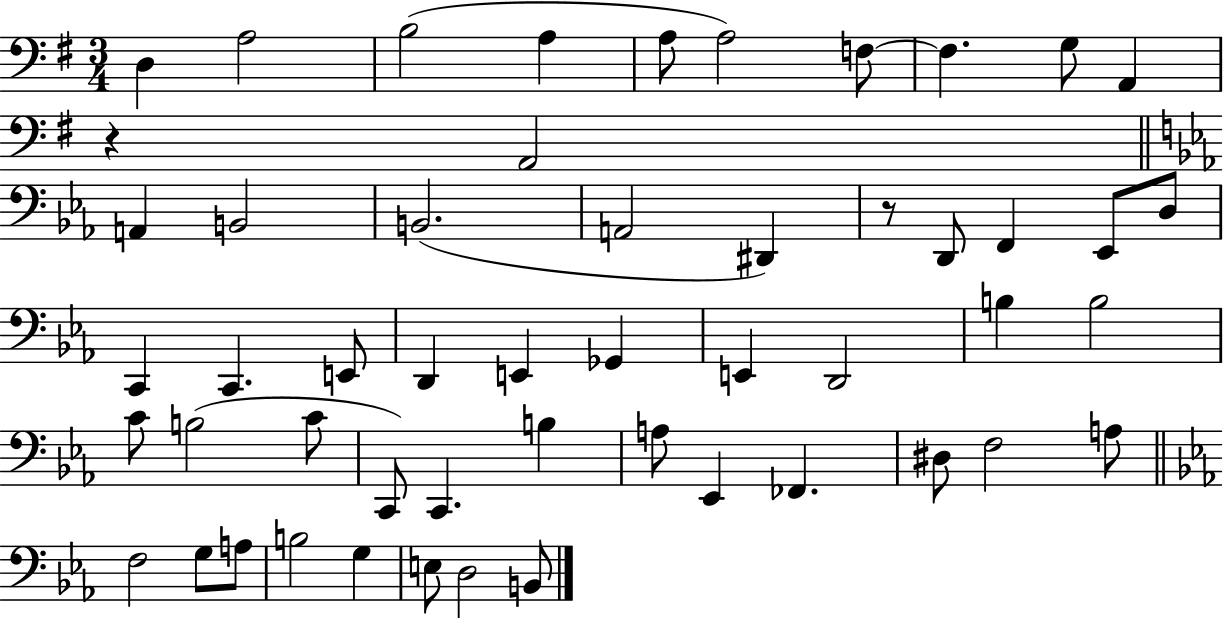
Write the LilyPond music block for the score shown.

{
  \clef bass
  \numericTimeSignature
  \time 3/4
  \key g \major
  d4 a2 | b2( a4 | a8 a2) f8~ | f4. g8 a,4 | \break r4 a,2 | \bar "||" \break \key c \minor a,4 b,2 | b,2.( | a,2 dis,4) | r8 d,8 f,4 ees,8 d8 | \break c,4 c,4. e,8 | d,4 e,4 ges,4 | e,4 d,2 | b4 b2 | \break c'8 b2( c'8 | c,8) c,4. b4 | a8 ees,4 fes,4. | dis8 f2 a8 | \break \bar "||" \break \key ees \major f2 g8 a8 | b2 g4 | e8 d2 b,8 | \bar "|."
}